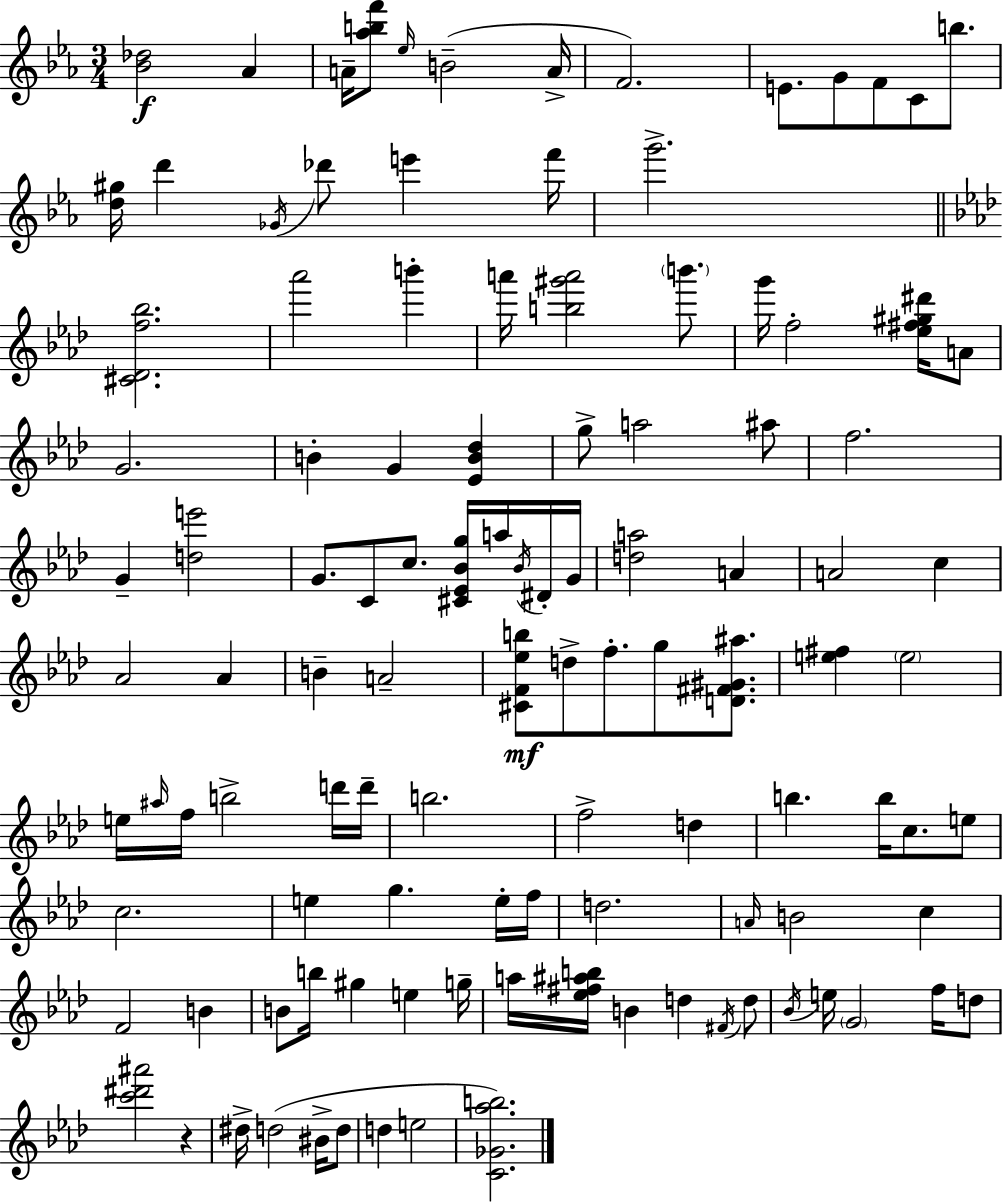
X:1
T:
M:3/4
L:1/8
K:Cm
!f![B_d]4 A2 | !tenuto!=A/2 [_a=bf'] {e/2} (!tenuto!=B4 !accent!=A/2 | F6) | =E3/2 G F C =b3/2 |
[d^g]/2 d'2 {/_G/2} _d' =e'2 f'/2 | !accent!g'6 ||
K:Ab
[^CDfb]6 | a'4 .=b'2 | =a'/2 [=b^g'=a']4 =b'3/2 | g'/2 .f4 [e^f^g^d']/2 =A |
G6 | .=B2 G2 [E=Bd]2 | !accent!g =a4 ^a | f6 |
!tenuto!G2 [=d=e']4 | G3/2 C c3/2 [^CEBg]/2 =a/2 {/B/2} .^D/2 G/2 | [=d=a]4 =A2 | =A4 c2 |
A4 A2 | !tenuto!=B2 !tenuto!=A4 | !mf![^CFe=b] !accent!=d .f3/2 g [=D^F^G^a]3/2 | [=e^f]2 =e4 |
=e/2 {^a/2} f/2 !accent!=b4 =d'/2 !tenuto!=d'/2 | =b6 | !accent!f4 =d2 | =b3 =b/2 c3/2 =e |
c6 | =e2 g3 .=e/2 f/2 | =d6 | {=A/2} =B4 c2 |
F4 =B2 | =B =b/2 ^g2 =e2 !tenuto!=g/2 | =a/2 [e^f^a=b]/2 =B2 =d2 {/^F/2} =d | {/B/2} =e/2 G4 f/2 =d |
[c'^d'^a']4 z2 | !accent!^d/2 (=d4 !accent!^B/2 =d | =d2 =e4 | [C_Ga=b]6) |]